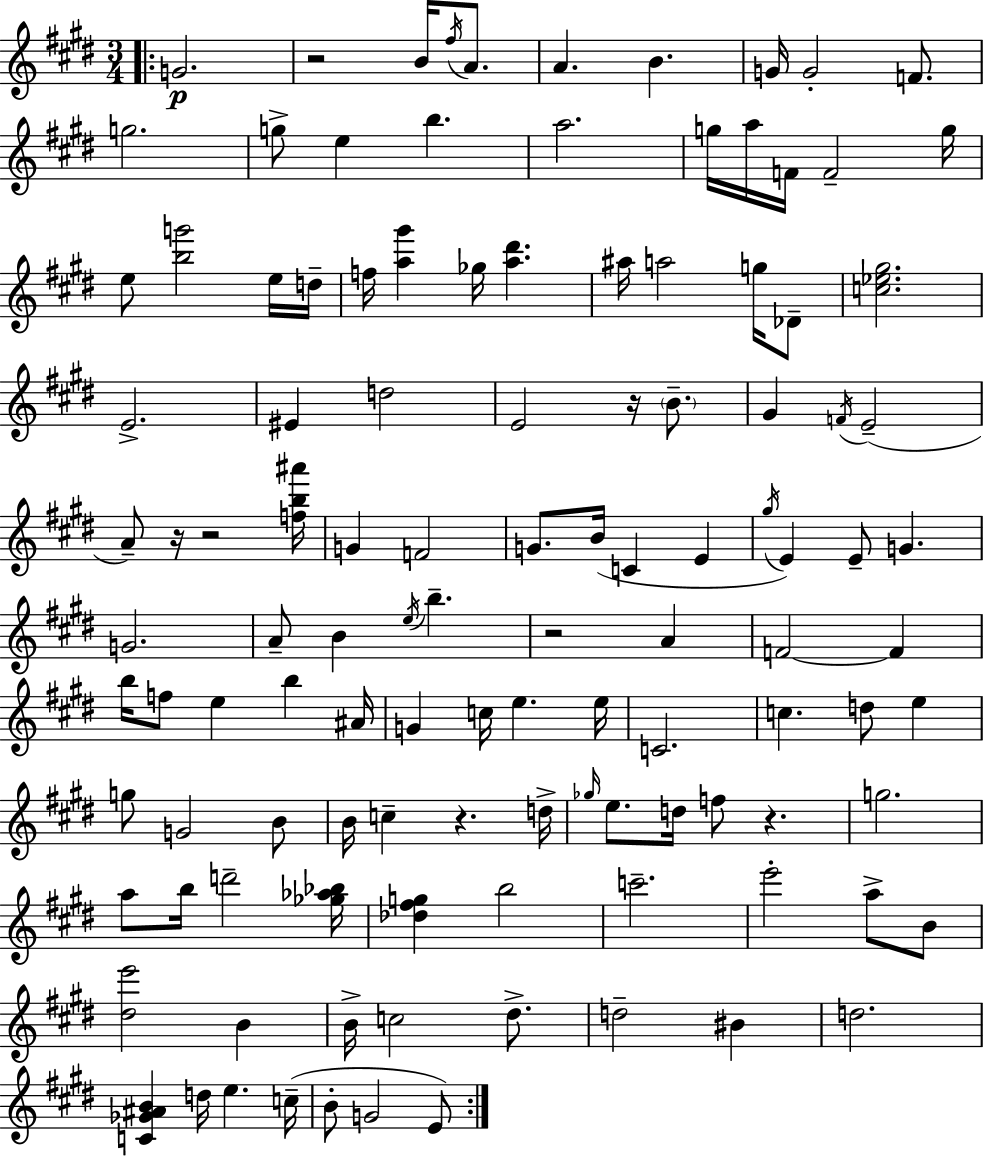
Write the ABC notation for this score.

X:1
T:
M:3/4
L:1/8
K:E
|: !p!=G6 | z4 B/2 {/f/2} A3/2 | A3 B3 | =G/2 .=G4 =F3/2 |
=g6 | !accent!=g e2 b3 | a6 | =g/2 a/2 =F/2 !tenuto!=F4 =g/2 |
e [b=g']4 e/2 !tenuto!=d/2 | =f/2 [ag']2 _g/2 [ad']3 | ^a/2 =a4 =g/2 !tenuto!_D | [=c_eg]6 |
!accent!E6 | ^E2 =d4 | E4 z/2 !tenuto!B3/2 | G2 {/=F/2} (!tenuto!E4 |
!tenuto!A) z/2 z4 [=fb^a']/2 | =G2 =F4 | =G3/2 (B/2 =C2 E2 | {/g/2} E2) !tenuto!E =G3 |
=G6 | !tenuto!A B2 {/e/2} !tenuto!b3 | z4 A2 | =F4- =F2 |
b/2 =f e2 b2 ^A/2 | =G2 =c/2 e3 e/2 | =C6 | =c3 =d e2 |
=g =G4 B | B/2 !tenuto!=c2 z3 !accent!=d/2 | {_g/2} e3/2 =d/2 =f z3 | =g6 |
a b/2 !tenuto!=d'4 [_g_a_b]/2 | [_df=g]2 b4 | !tenuto!=c'6 | .e'4 !accent!a B |
[de']4 B2 | !accent!B/2 =c4 !accent!d3/2 | !tenuto!=d4 ^B2 | =d6 |
[=C_G^AB]2 =d/2 e3 (!tenuto!=c/2 | .B =G4 E) :|